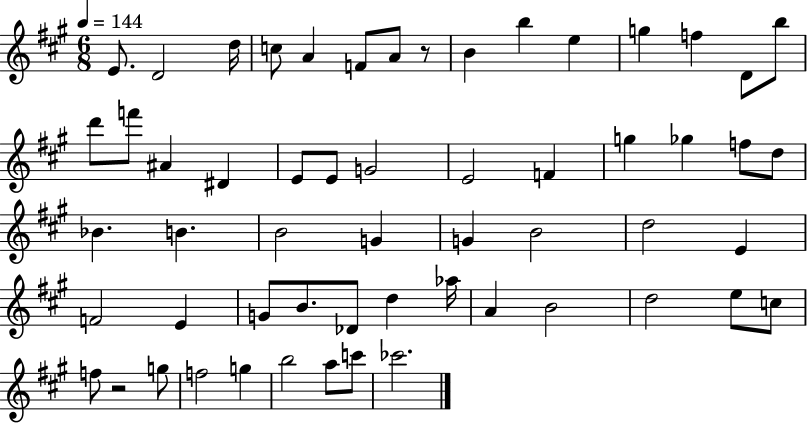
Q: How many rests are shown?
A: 2